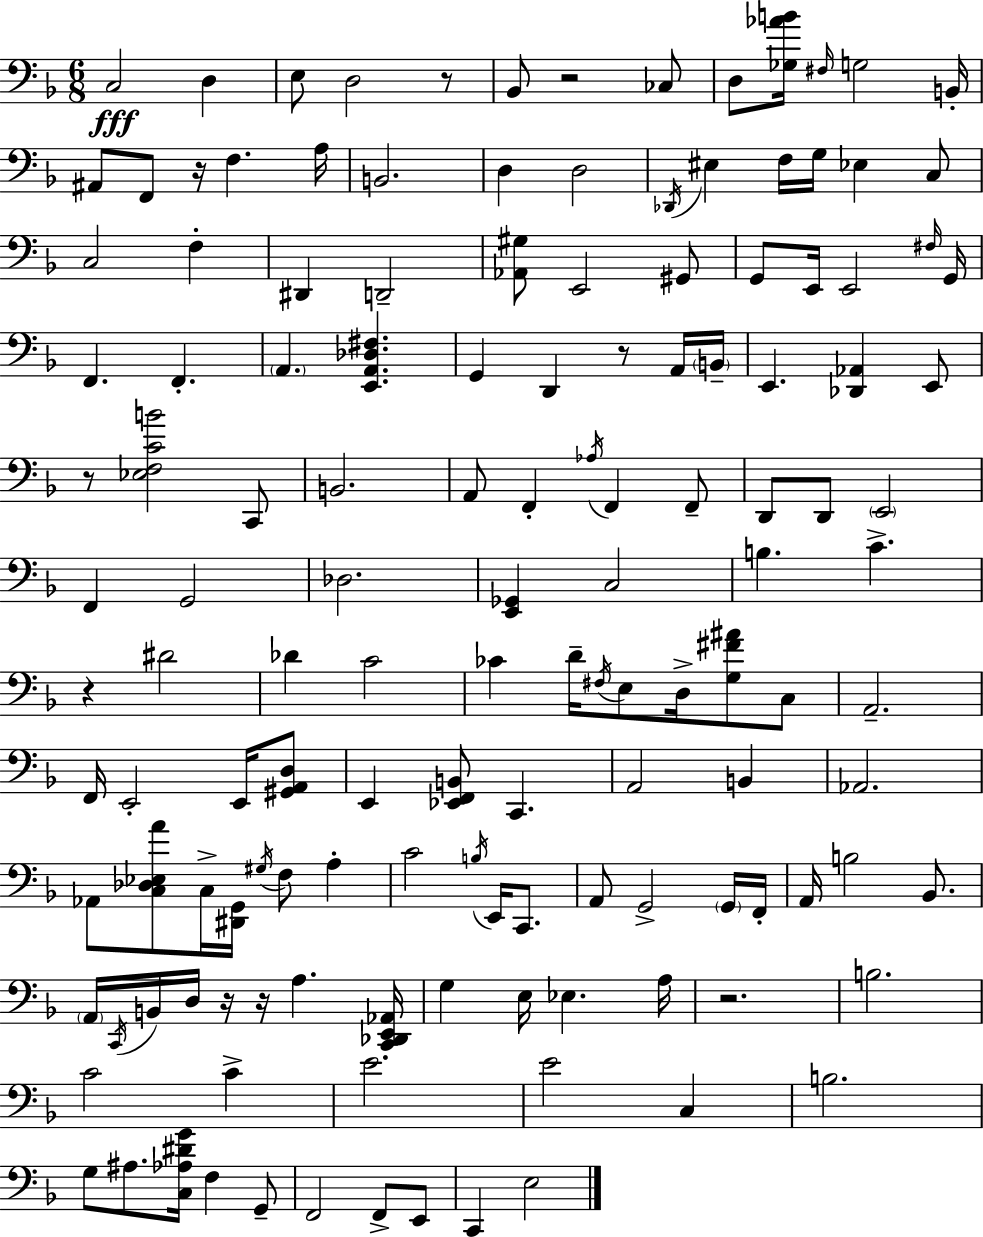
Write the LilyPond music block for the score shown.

{
  \clef bass
  \numericTimeSignature
  \time 6/8
  \key d \minor
  c2\fff d4 | e8 d2 r8 | bes,8 r2 ces8 | d8 <ges aes' b'>16 \grace { fis16 } g2 b,16-. | \break ais,8 f,8 r16 f4. a16 | b,2. | d4 d2 | \acciaccatura { des,16 } eis4 f16 g16 ees4 c8 | \break c2 f4-. | dis,4 d,2-- | <aes, gis>8 e,2 gis,8 | g,8 e,16 e,2 \grace { fis16 } g,16 | \break f,4. f,4.-. | \parenthesize a,4. <e, a, des fis>4. | g,4 d,4 r8 a,16 \parenthesize b,16-- | e,4. <des, aes,>4 e,8 | \break r8 <ees f c' b'>2 c,8 | b,2. | a,8 f,4-. \acciaccatura { aes16 } f,4 f,8-- | d,8 d,8 \parenthesize e,2 | \break f,4 g,2 | des2. | <e, ges,>4 c2 | b4. c'4.-> | \break r4 dis'2 | des'4 c'2 | ces'4 d'16-- \acciaccatura { fis16 } e8 d16-> <g fis' ais'>8 c8 | a,2.-- | \break f,16 e,2-. e,16 <gis, a, d>8 | e,4 <ees, f, b,>8 c,4. | a,2 b,4 | aes,2. | \break aes,8 <c des ees a'>8 c16-> <dis, g,>16 \acciaccatura { gis16 } f8 a4-. | c'2 \acciaccatura { b16 } e,16 c,8. | a,8 g,2-> \parenthesize g,16 f,16-. | a,16 b2 bes,8. | \break \parenthesize a,16 \acciaccatura { c,16 } b,16 d16 r16 r16 a4. <c, des, e, aes,>16 | g4 e16 ees4. a16 | r2. | b2. | \break c'2 c'4-> | e'2. | e'2 c4 | b2. | \break g8 ais8. <c aes dis' g'>16 f4 g,8-- | f,2 f,8-> e,8 | c,4 e2 | \bar "|."
}